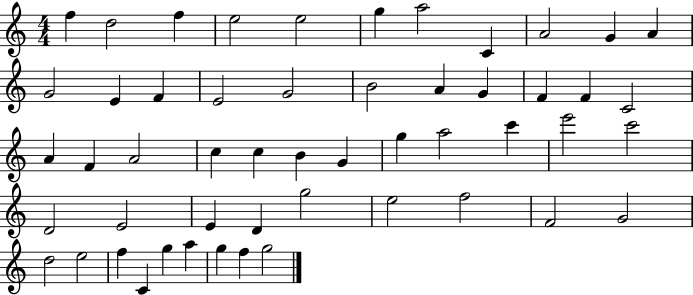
{
  \clef treble
  \numericTimeSignature
  \time 4/4
  \key c \major
  f''4 d''2 f''4 | e''2 e''2 | g''4 a''2 c'4 | a'2 g'4 a'4 | \break g'2 e'4 f'4 | e'2 g'2 | b'2 a'4 g'4 | f'4 f'4 c'2 | \break a'4 f'4 a'2 | c''4 c''4 b'4 g'4 | g''4 a''2 c'''4 | e'''2 c'''2 | \break d'2 e'2 | e'4 d'4 g''2 | e''2 f''2 | f'2 g'2 | \break d''2 e''2 | f''4 c'4 g''4 a''4 | g''4 f''4 g''2 | \bar "|."
}